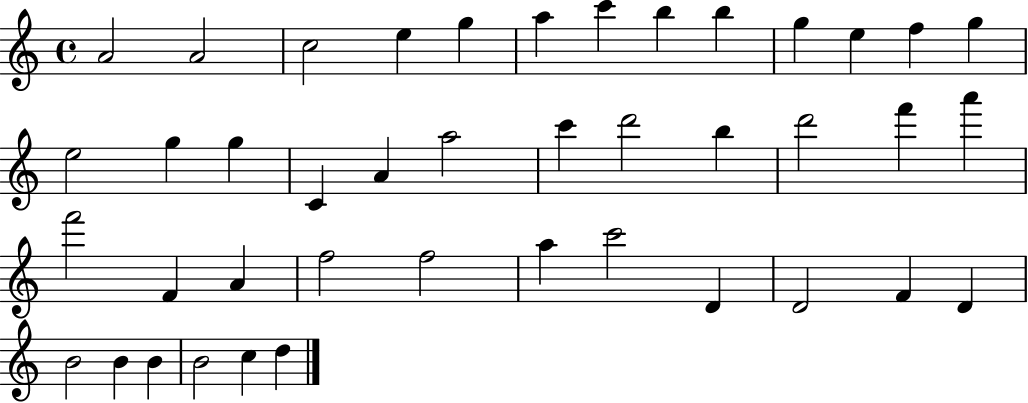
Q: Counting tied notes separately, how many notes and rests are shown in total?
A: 42